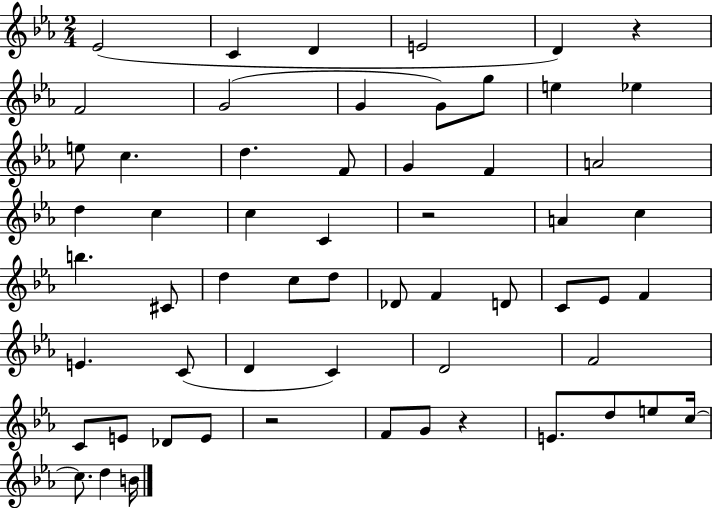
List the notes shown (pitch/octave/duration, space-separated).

Eb4/h C4/q D4/q E4/h D4/q R/q F4/h G4/h G4/q G4/e G5/e E5/q Eb5/q E5/e C5/q. D5/q. F4/e G4/q F4/q A4/h D5/q C5/q C5/q C4/q R/h A4/q C5/q B5/q. C#4/e D5/q C5/e D5/e Db4/e F4/q D4/e C4/e Eb4/e F4/q E4/q. C4/e D4/q C4/q D4/h F4/h C4/e E4/e Db4/e E4/e R/h F4/e G4/e R/q E4/e. D5/e E5/e C5/s C5/e. D5/q B4/s